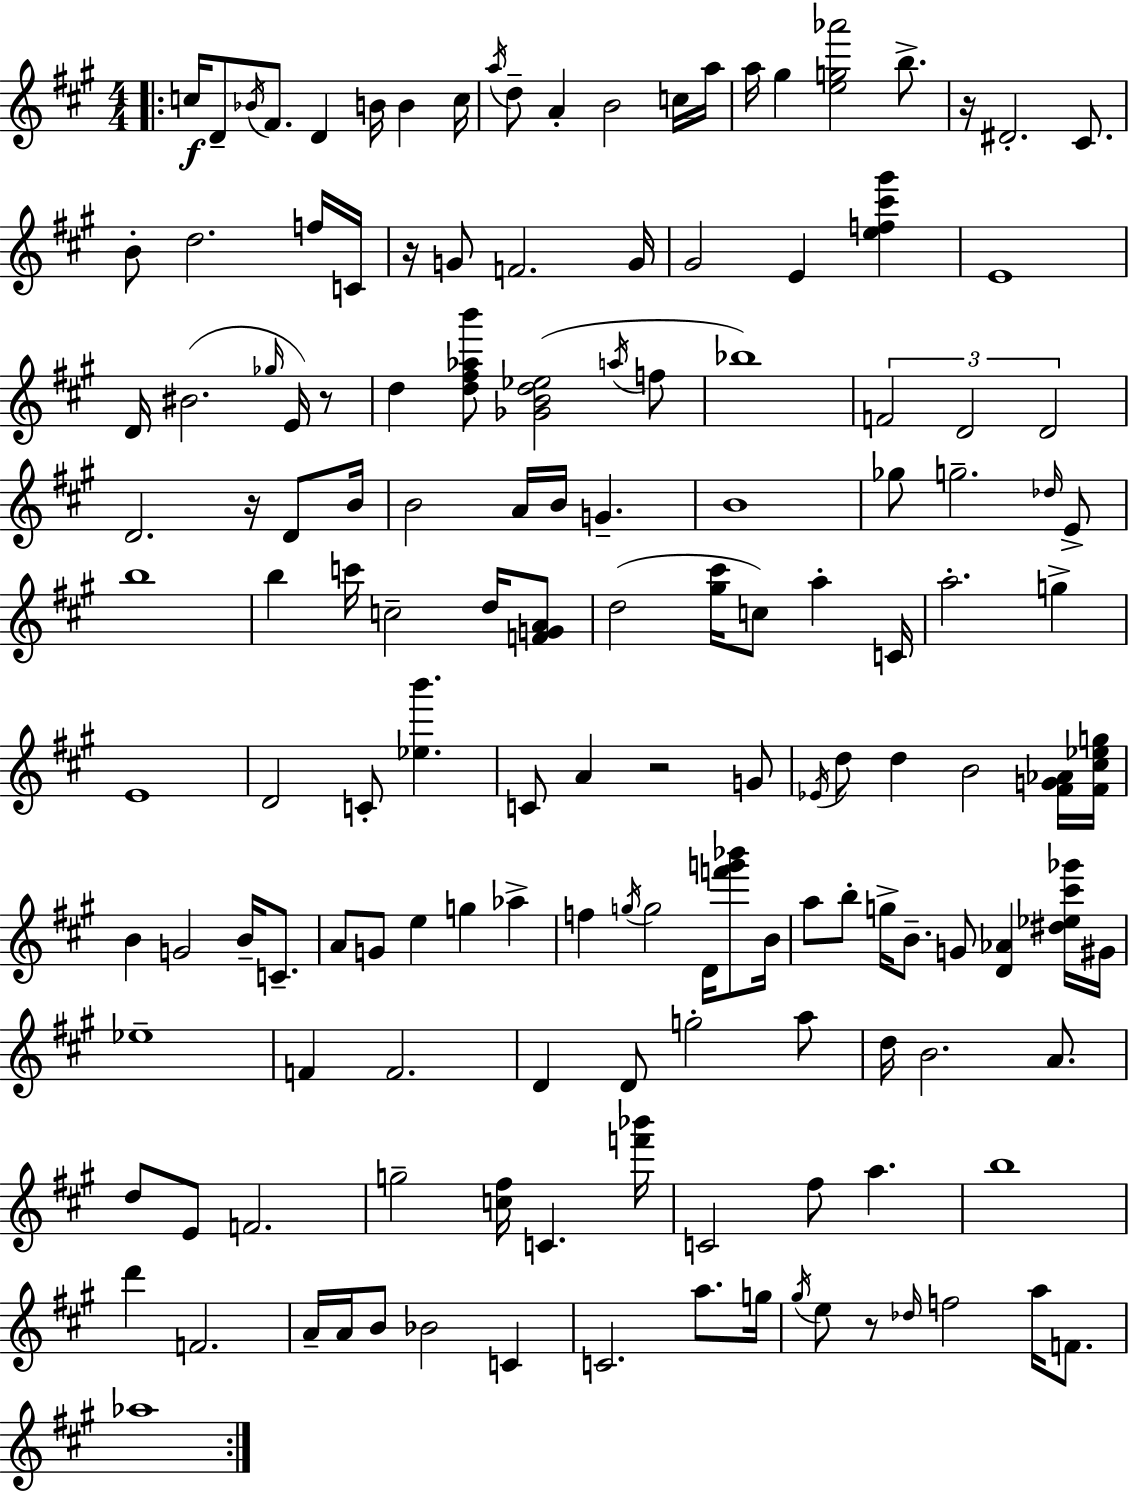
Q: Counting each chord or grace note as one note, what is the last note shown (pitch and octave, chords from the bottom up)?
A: Ab5